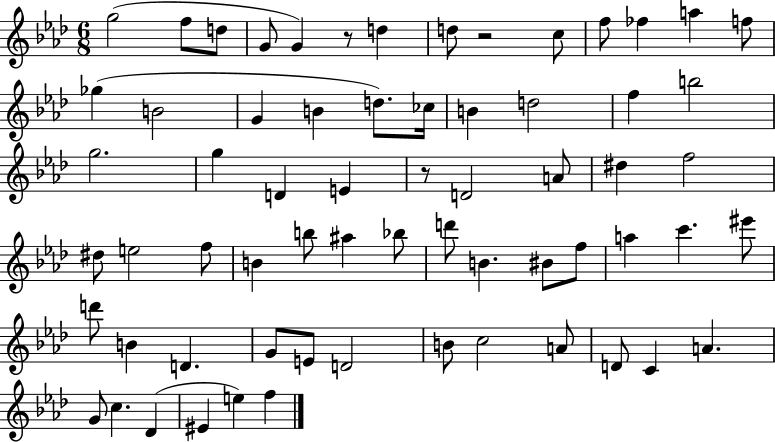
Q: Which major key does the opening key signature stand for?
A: Ab major